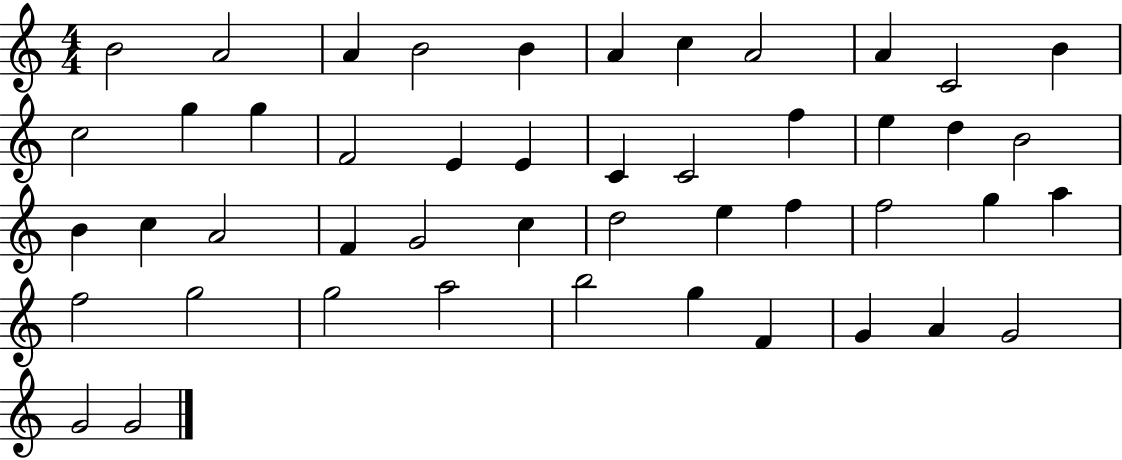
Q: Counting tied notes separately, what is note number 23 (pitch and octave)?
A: B4